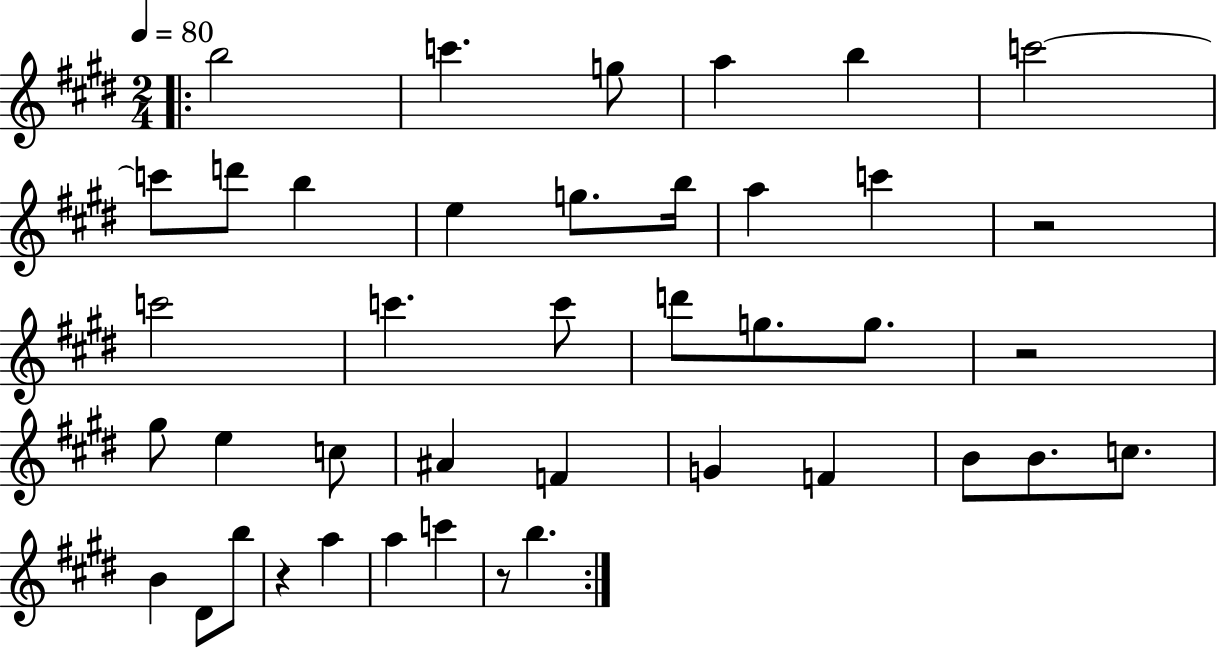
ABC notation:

X:1
T:
M:2/4
L:1/8
Q:1/4=80
K:E
|: b4 | =c'3 =g | a2 b2 | =c'4- |
=c' =d' b2 | e2 =g3/2 b/2 | a2 =c'2 | z4 |
=c'4 | =c'3 =c' | =d' =g3/2 =g3/2 | z4 |
g e2 =c | ^A2 =F2 | =G2 =F2 | B B3/2 =c3/2 |
B2 D b | z2 a2 | a2 =c'2 | z b3 :|